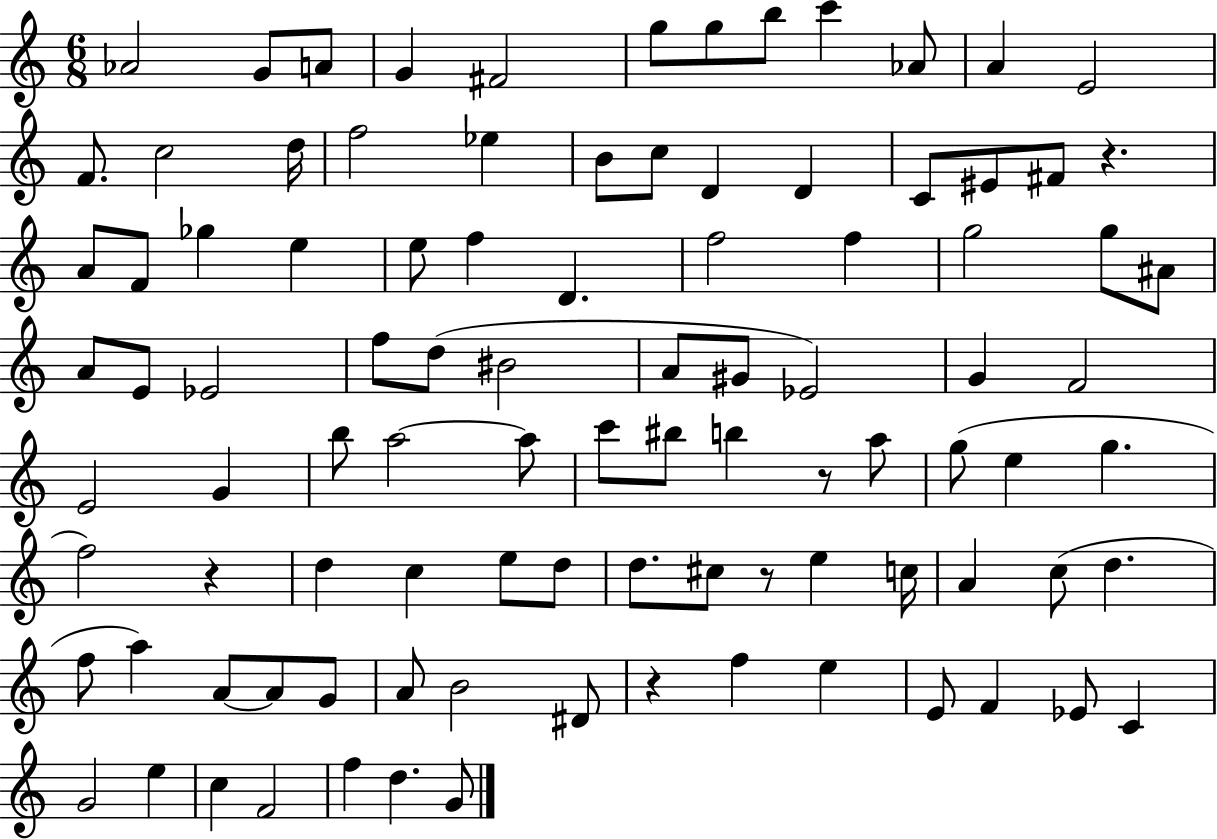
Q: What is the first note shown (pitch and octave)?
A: Ab4